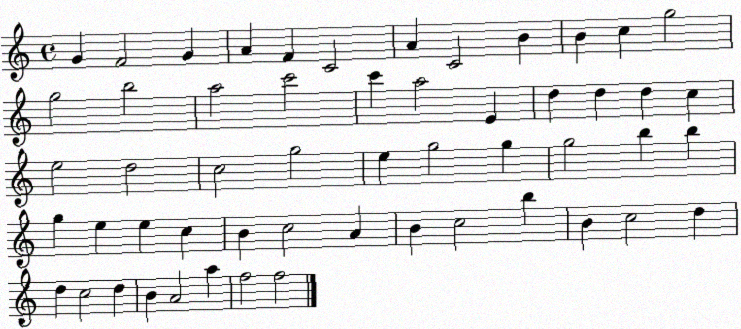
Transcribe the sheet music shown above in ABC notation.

X:1
T:
M:C
L:1/8
K:C
G2 F4 G2 | A2 F2 C4 | A2 C4 B2 | B2 c2 g4 |
g4 b4 | a4 c'4 | c'2 a4 E2 | d2 d2 d2 c2 |
e4 d4 | c4 g4 | e2 g4 g2 | g4 b2 b2 |
g2 e2 e2 c2 | B2 c4 A2 | B2 c4 b2 | B2 c4 d2 |
d2 c4 d2 | B2 A4 a2 | f4 f4 |]